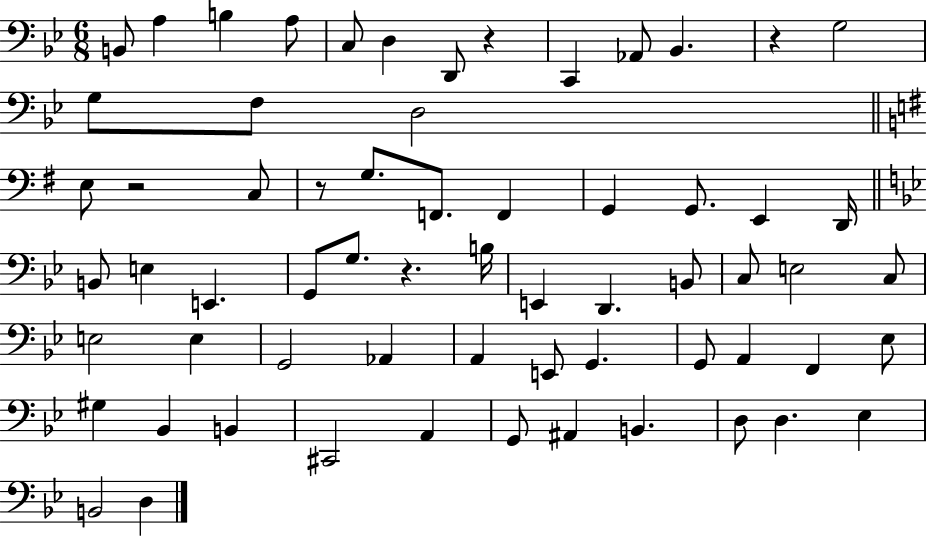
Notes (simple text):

B2/e A3/q B3/q A3/e C3/e D3/q D2/e R/q C2/q Ab2/e Bb2/q. R/q G3/h G3/e F3/e D3/h E3/e R/h C3/e R/e G3/e. F2/e. F2/q G2/q G2/e. E2/q D2/s B2/e E3/q E2/q. G2/e G3/e. R/q. B3/s E2/q D2/q. B2/e C3/e E3/h C3/e E3/h E3/q G2/h Ab2/q A2/q E2/e G2/q. G2/e A2/q F2/q Eb3/e G#3/q Bb2/q B2/q C#2/h A2/q G2/e A#2/q B2/q. D3/e D3/q. Eb3/q B2/h D3/q